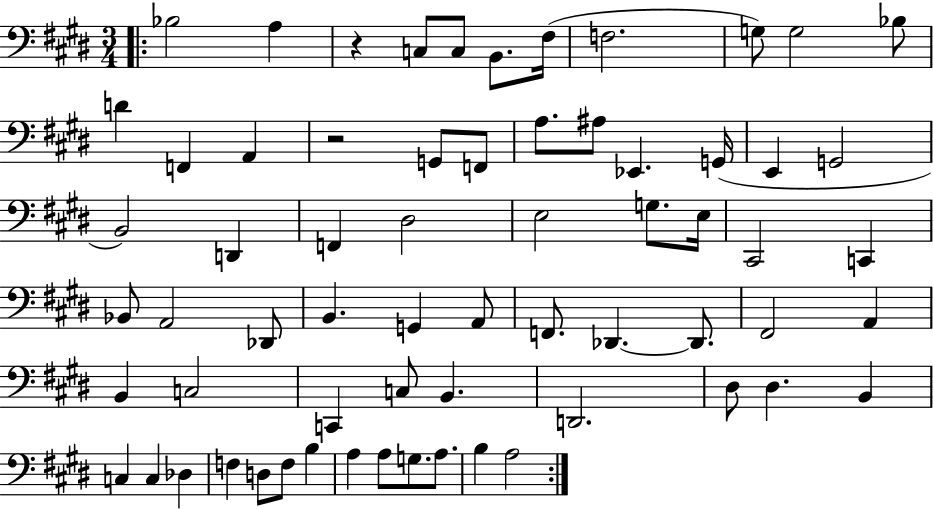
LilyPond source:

{
  \clef bass
  \numericTimeSignature
  \time 3/4
  \key e \major
  \repeat volta 2 { \bar ".|:" bes2 a4 | r4 c8 c8 b,8. fis16( | f2. | g8) g2 bes8 | \break d'4 f,4 a,4 | r2 g,8 f,8 | a8. ais8 ees,4. g,16( | e,4 g,2 | \break b,2) d,4 | f,4 dis2 | e2 g8. e16 | cis,2 c,4 | \break bes,8 a,2 des,8 | b,4. g,4 a,8 | f,8. des,4.~ des,8. | fis,2 a,4 | \break b,4 c2 | c,4 c8 b,4. | d,2. | dis8 dis4. b,4 | \break c4 c4 des4 | f4 d8 f8 b4 | a4 a8 g8. a8. | b4 a2 | \break }
}